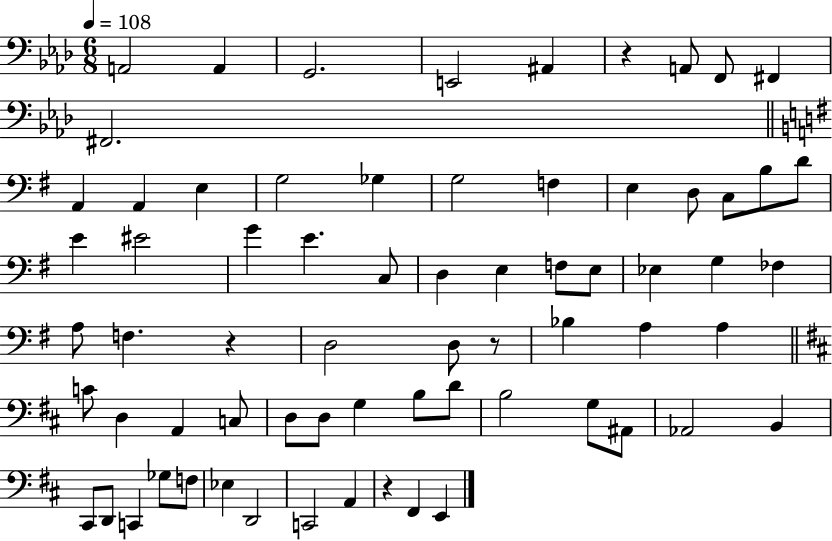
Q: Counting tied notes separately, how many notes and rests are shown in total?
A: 69